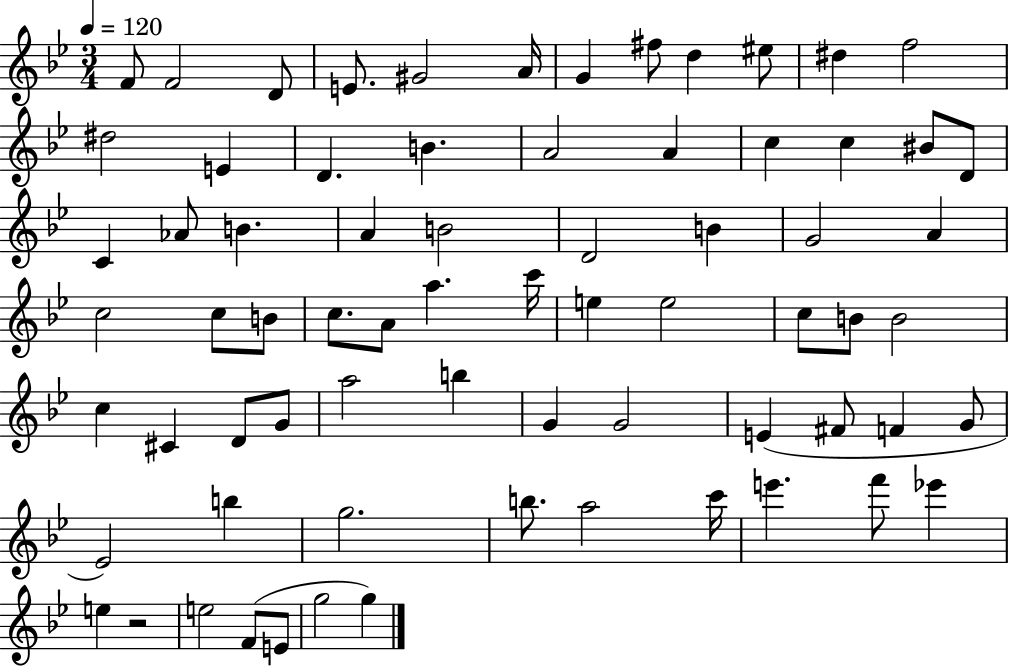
F4/e F4/h D4/e E4/e. G#4/h A4/s G4/q F#5/e D5/q E#5/e D#5/q F5/h D#5/h E4/q D4/q. B4/q. A4/h A4/q C5/q C5/q B#4/e D4/e C4/q Ab4/e B4/q. A4/q B4/h D4/h B4/q G4/h A4/q C5/h C5/e B4/e C5/e. A4/e A5/q. C6/s E5/q E5/h C5/e B4/e B4/h C5/q C#4/q D4/e G4/e A5/h B5/q G4/q G4/h E4/q F#4/e F4/q G4/e Eb4/h B5/q G5/h. B5/e. A5/h C6/s E6/q. F6/e Eb6/q E5/q R/h E5/h F4/e E4/e G5/h G5/q